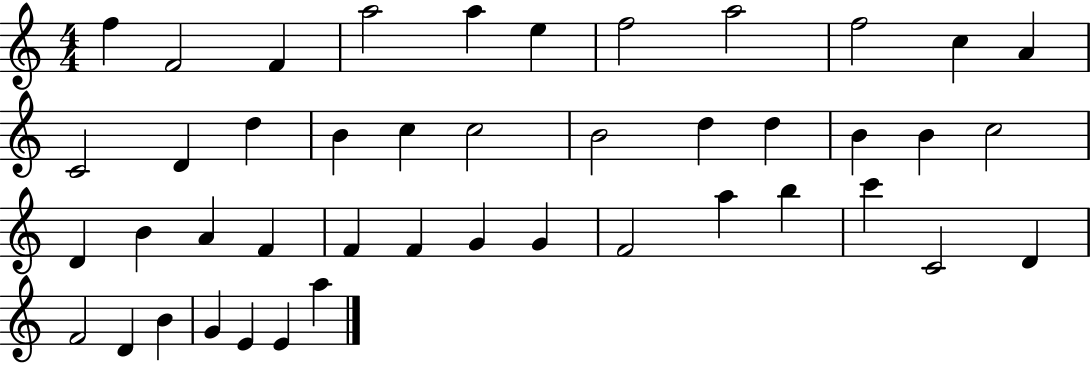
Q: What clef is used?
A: treble